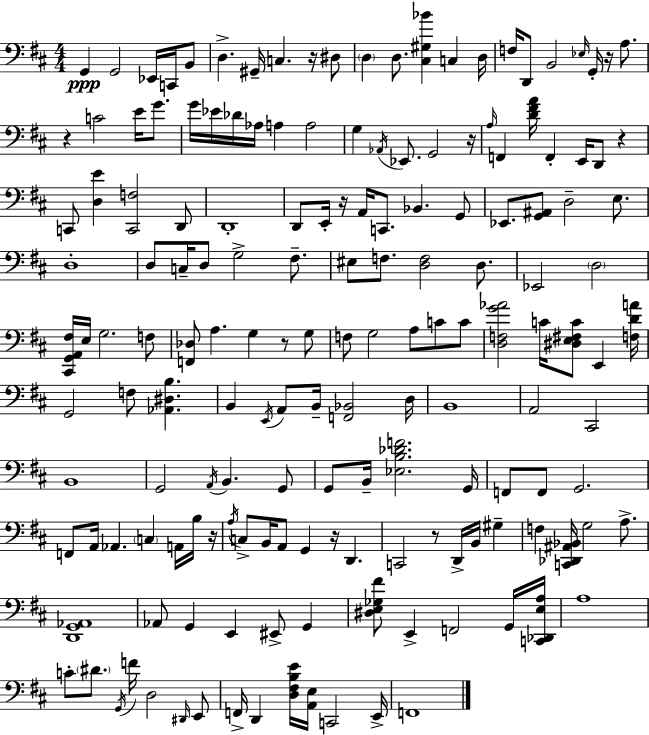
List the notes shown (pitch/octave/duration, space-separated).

G2/q G2/h Eb2/s C2/s B2/e D3/q. G#2/s C3/q. R/s D#3/e D3/q D3/e. [C#3,G#3,Bb4]/q C3/q D3/s F3/s D2/e B2/h {Eb3/s} G2/s R/s A3/e. R/q C4/h E4/s G4/e. G4/s Eb4/s Db4/s Ab3/s A3/q A3/h G3/q {Ab2/s} Eb2/e. G2/h R/s {A3/s} F2/q [D4,F#4,A4]/s F2/q E2/s D2/e R/q C2/e [D3,E4]/q [C2,F3]/h D2/e D2/w D2/e E2/s R/s A2/s C2/e. Bb2/q. G2/e Eb2/e. [G2,A#2]/e D3/h E3/e. D3/w D3/e C3/s D3/e G3/h F#3/e. E#3/e F3/e. [D3,F3]/h D3/e. Eb2/h D3/h [C#2,G2,A2,F#3]/s E3/s G3/h. F3/e [F2,Db3]/e A3/q. G3/q R/e G3/e F3/e G3/h A3/e C4/e C4/e [D3,F3,G4,Ab4]/h C4/s [D#3,E3,F#3,C4]/e E2/q [F3,D4,A4]/s G2/h F3/e [Ab2,D#3,B3]/q. B2/q {E2/s} A2/e B2/s [F2,Bb2]/h D3/s B2/w A2/h C#2/h B2/w G2/h {A2/s} B2/q. G2/e G2/e B2/s [Eb3,B3,Db4,F4]/h. G2/s F2/e F2/e G2/h. F2/e A2/s Ab2/q. C3/q A2/s B3/s R/s {A3/s} C3/e B2/s A2/e G2/q R/s D2/q. C2/h R/e D2/s B2/s G#3/q F3/q [C2,Db2,A#2,Bb2]/s G3/h A3/e. [D2,G2,Ab2]/w Ab2/e G2/q E2/q E#2/e G2/q [D#3,E3,Gb3,F#4]/e E2/q F2/h G2/s [C2,Db2,E3,A3]/s A3/w C4/e D#4/e. {G2/s} F4/s D3/h {D#2/s} E2/e F2/s D2/q [D3,F#3,B3,E4]/s [A2,E3]/s C2/h E2/s F2/w